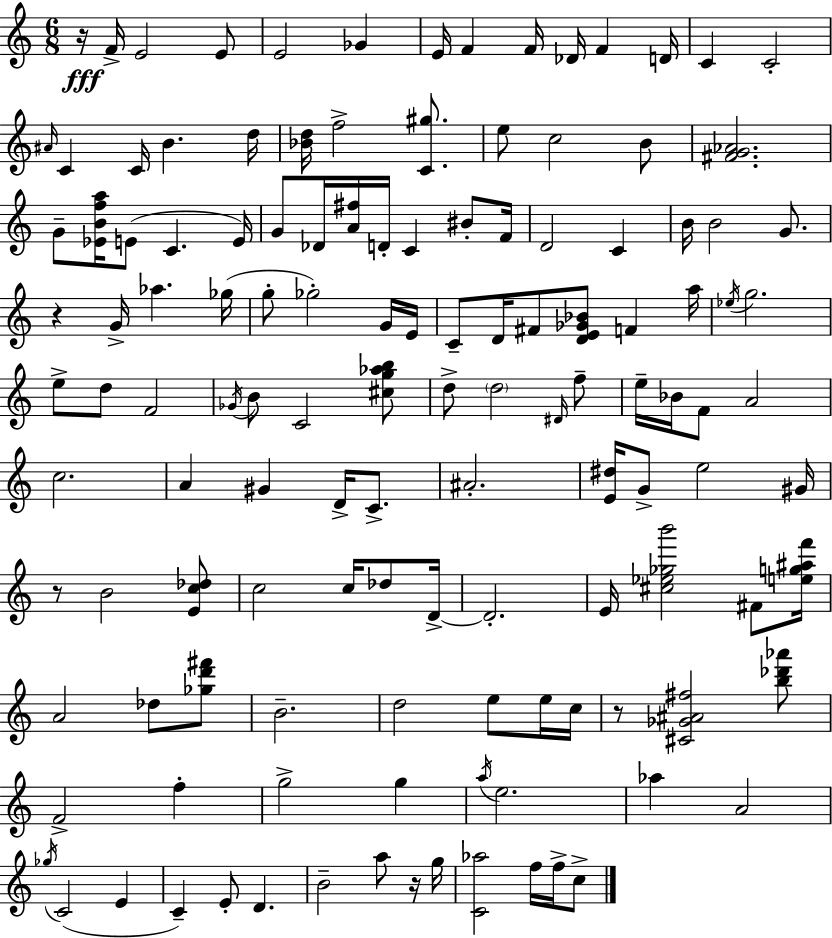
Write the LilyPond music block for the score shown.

{
  \clef treble
  \numericTimeSignature
  \time 6/8
  \key a \minor
  r16\fff f'16-> e'2 e'8 | e'2 ges'4 | e'16 f'4 f'16 des'16 f'4 d'16 | c'4 c'2-. | \break \grace { ais'16 } c'4 c'16 b'4. d''16 | <bes' d''>16 f''2-> <c' gis''>8. | e''8 c''2 b'8 | <fis' g' aes'>2. | \break g'8-- <ees' b' f'' a''>16 e'8( c'4. e'16) | g'8 des'16 <a' fis''>16 d'16-. c'4 bis'8-. f'16 | d'2 c'4 | b'16 b'2 g'8. | \break r4 g'16-> aes''4. ges''16( | g''8-. ges''2-.) g'16 e'16 | c'8-- d'16 fis'8 <d' e' ges' bes'>8 f'4 a''16 | \acciaccatura { ees''16 } g''2. | \break e''8-> d''8 f'2 | \acciaccatura { ges'16 } b'8 c'2 <cis'' g'' aes'' b''>8 | d''8-> \parenthesize d''2 \grace { dis'16 } f''8-- | e''16-- bes'16 f'8 a'2 | \break c''2. | a'4 gis'4 d'16-> c'8.-> | ais'2.-. | <e' dis''>16 g'8-> e''2 gis'16 | \break r8 b'2 <e' c'' des''>8 | c''2 c''16 des''8 d'16->~ | d'2.-. | e'16 <cis'' ees'' ges'' b'''>2 fis'8 <e'' g'' ais'' f'''>16 | \break a'2 des''8 <ges'' d''' fis'''>8 | b'2.-- | d''2 e''8 e''16 c''16 | r8 <cis' ges' ais' fis''>2 <b'' des''' aes'''>8 | \break f'2-> f''4-. | g''2-> g''4 | \acciaccatura { a''16 } e''2. | aes''4 a'2 | \break \acciaccatura { ges''16 }( c'2 e'4 | c'4--) e'8-. d'4. | b'2-- a''8 r16 g''16 | <c' aes''>2 f''16 f''16-> c''8-> | \break \bar "|."
}